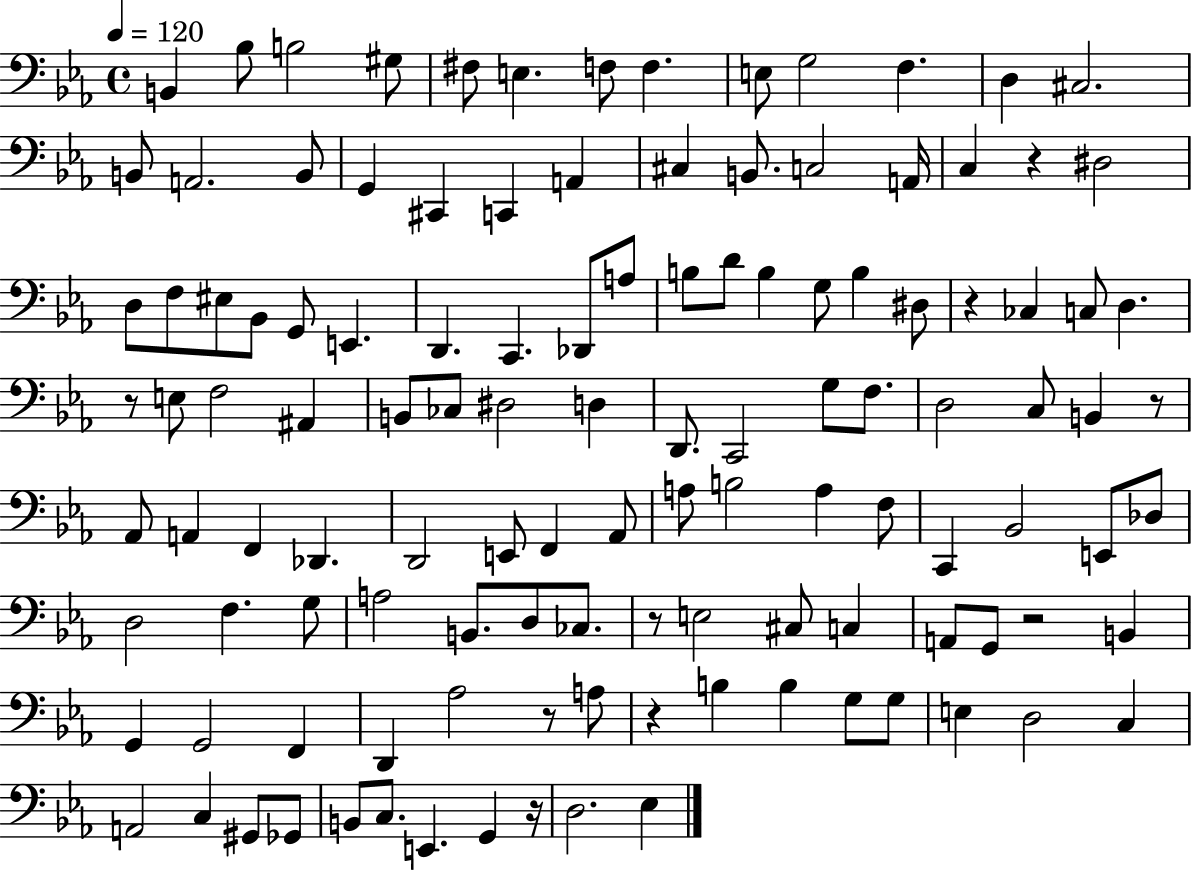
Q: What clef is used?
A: bass